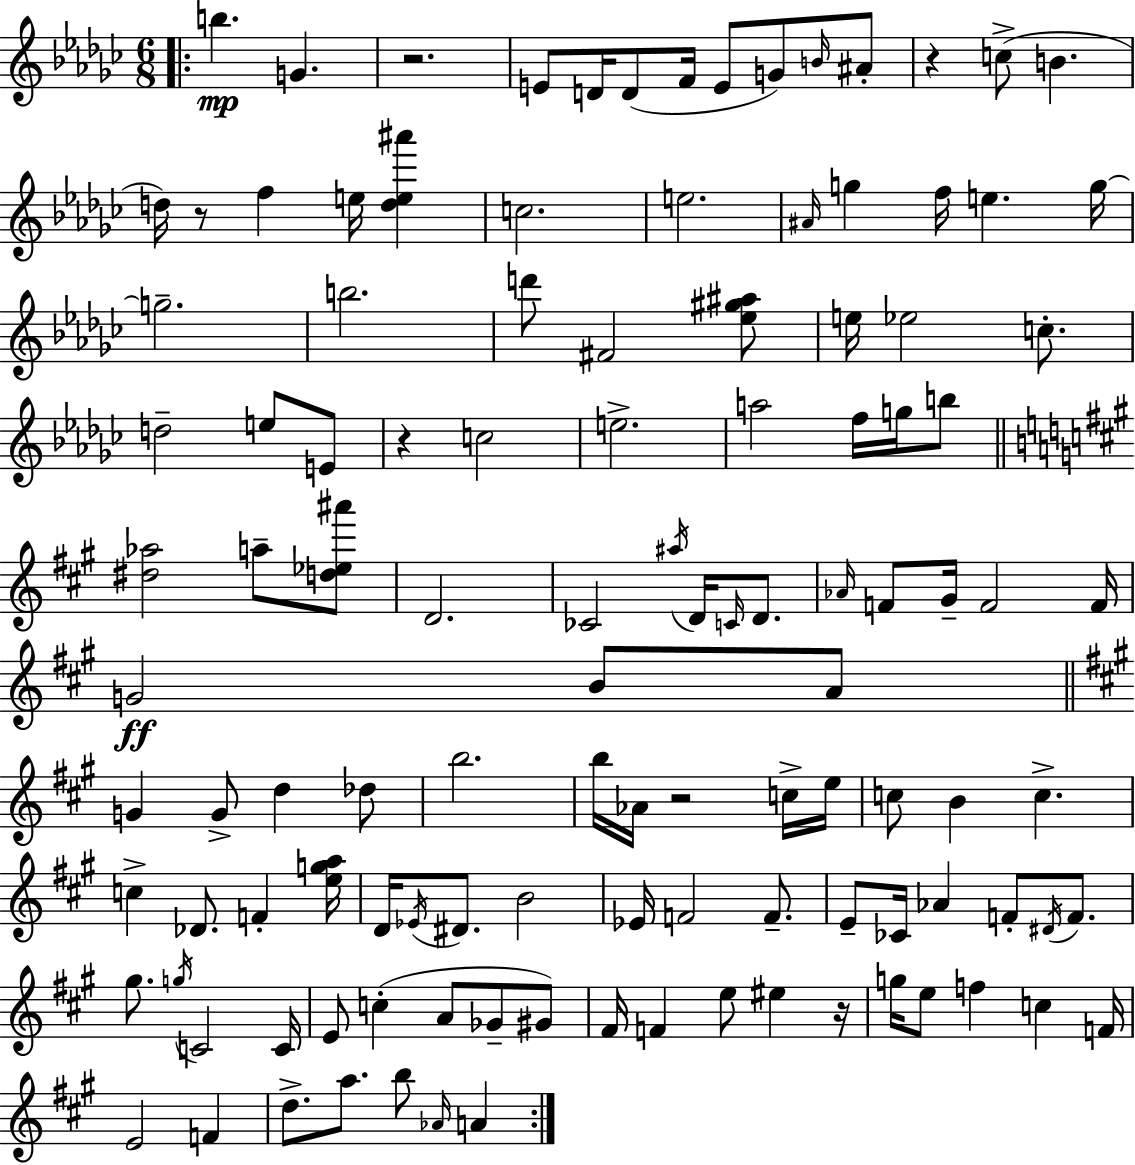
{
  \clef treble
  \numericTimeSignature
  \time 6/8
  \key ees \minor
  \repeat volta 2 { \bar ".|:" b''4.\mp g'4. | r2. | e'8 d'16 d'8( f'16 e'8 g'8) \grace { b'16 } ais'8-. | r4 c''8->( b'4. | \break d''16) r8 f''4 e''16 <d'' e'' ais'''>4 | c''2. | e''2. | \grace { ais'16 } g''4 f''16 e''4. g''16~ | \break g''2.-- | b''2. | d'''8 fis'2 <ees'' gis'' ais''>8 | e''16 ees''2 c''8.-. | \break d''2-- e''8 e'8 | r4 c''2 | e''2.-> | a''2 f''16 g''16 b''8 | \break \bar "||" \break \key a \major <dis'' aes''>2 a''8-- <d'' ees'' ais'''>8 | d'2. | ces'2 \acciaccatura { ais''16 } d'16 \grace { c'16 } d'8. | \grace { aes'16 } f'8 gis'16-- f'2 f'16 | \break g'2\ff b'8 a'8 | \bar "||" \break \key a \major g'4 g'8-> d''4 des''8 | b''2. | b''16 aes'16 r2 c''16-> e''16 | c''8 b'4 c''4.-> | \break c''4-> des'8. f'4-. <e'' g'' a''>16 | d'16 \acciaccatura { ees'16 } dis'8. b'2 | ees'16 f'2 f'8.-- | e'8-- ces'16 aes'4 f'8-. \acciaccatura { dis'16 } f'8. | \break gis''8. \acciaccatura { g''16 } c'2 c'16 | e'8 c''4-.( a'8 ges'8-- gis'8) | fis'16 f'4 e''8 eis''4 r16 | g''16 e''8 f''4 c''4 f'16 | \break e'2 f'4 | d''8.-> a''8. b''8 \grace { aes'16 } a'4 | }
}